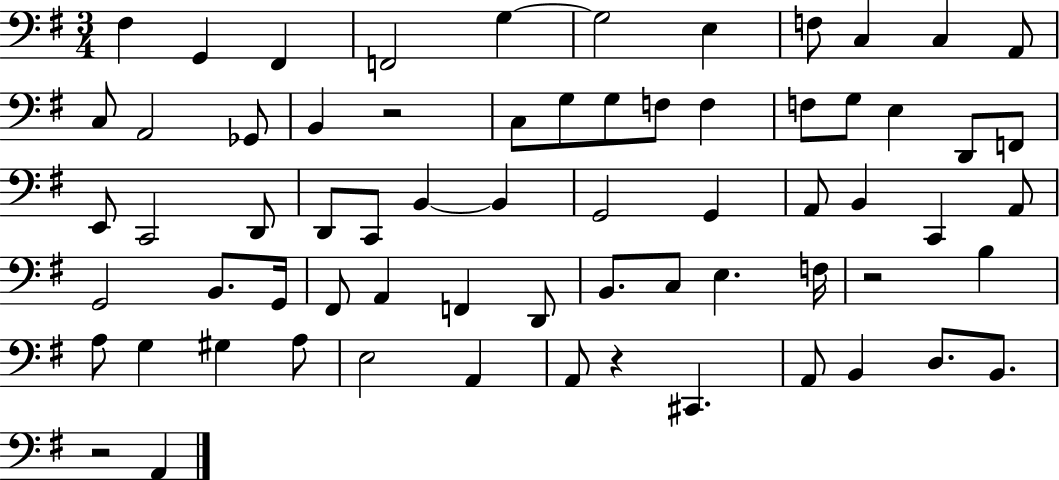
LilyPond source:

{
  \clef bass
  \numericTimeSignature
  \time 3/4
  \key g \major
  fis4 g,4 fis,4 | f,2 g4~ | g2 e4 | f8 c4 c4 a,8 | \break c8 a,2 ges,8 | b,4 r2 | c8 g8 g8 f8 f4 | f8 g8 e4 d,8 f,8 | \break e,8 c,2 d,8 | d,8 c,8 b,4~ b,4 | g,2 g,4 | a,8 b,4 c,4 a,8 | \break g,2 b,8. g,16 | fis,8 a,4 f,4 d,8 | b,8. c8 e4. f16 | r2 b4 | \break a8 g4 gis4 a8 | e2 a,4 | a,8 r4 cis,4. | a,8 b,4 d8. b,8. | \break r2 a,4 | \bar "|."
}